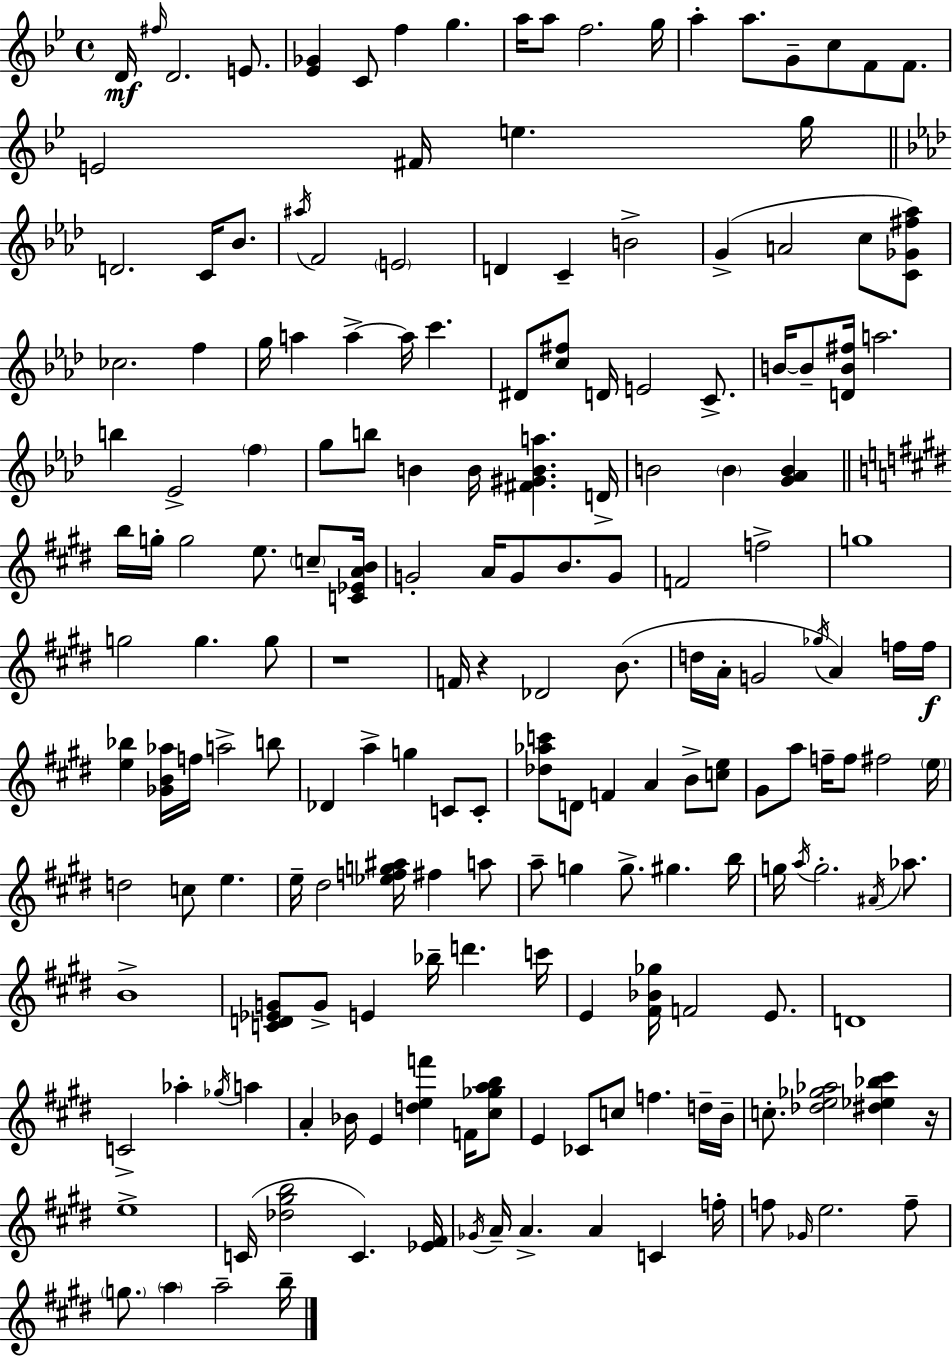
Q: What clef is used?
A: treble